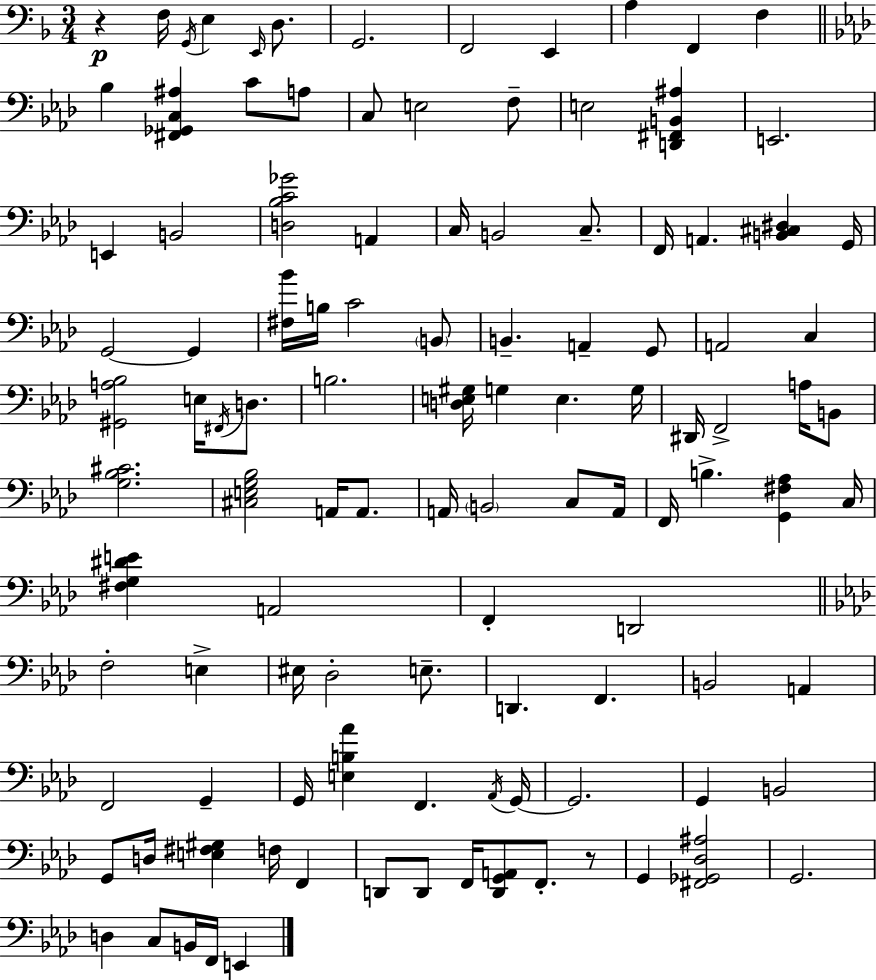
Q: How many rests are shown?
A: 2